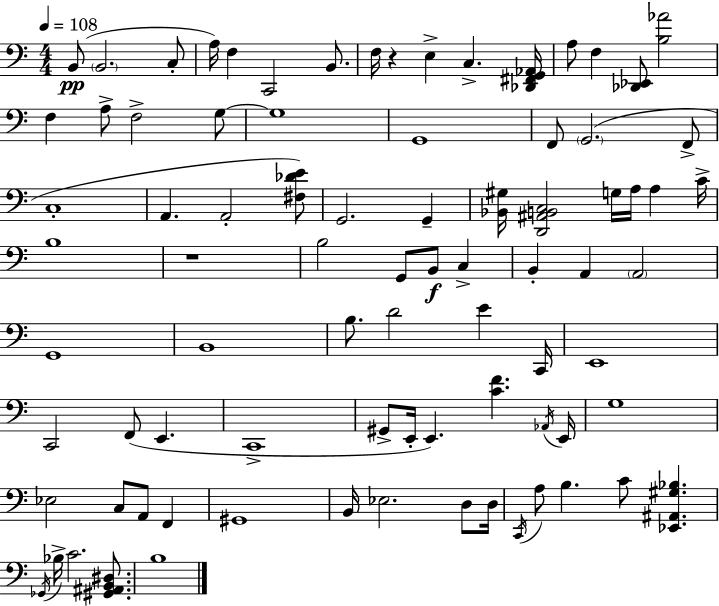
B2/e B2/h. C3/e A3/s F3/q C2/h B2/e. F3/s R/q E3/q C3/q. [Db2,F#2,G2,Ab2]/s A3/e F3/q [Db2,Eb2]/e [B3,Ab4]/h F3/q A3/e F3/h G3/e G3/w G2/w F2/e G2/h. F2/e C3/w A2/q. A2/h [F#3,Db4,E4]/e G2/h. G2/q [Bb2,G#3]/s [D2,A#2,B2,C3]/h G3/s A3/s A3/q C4/s B3/w R/w B3/h G2/e B2/e C3/q B2/q A2/q A2/h G2/w B2/w B3/e. D4/h E4/q C2/s E2/w C2/h F2/e E2/q. C2/w G#2/e E2/s E2/q. [C4,F4]/q. {Ab2/s} E2/s G3/w Eb3/h C3/e A2/e F2/q G#2/w B2/s Eb3/h. D3/e D3/s {C2/s} A3/e B3/q. C4/e [Eb2,A#2,G#3,Bb3]/q. {Gb2/s} Bb3/s C4/h. [G#2,A#2,B2,D#3]/e. B3/w